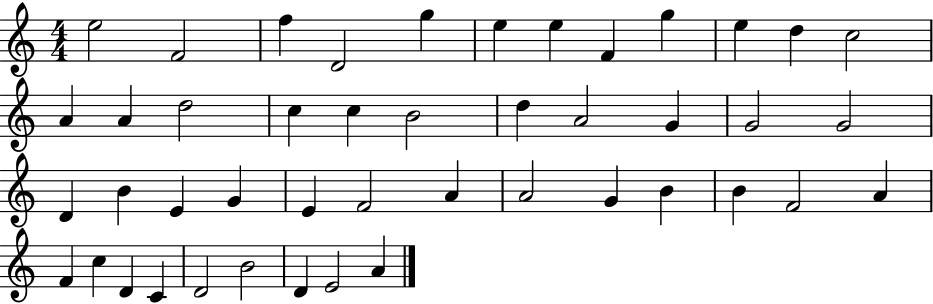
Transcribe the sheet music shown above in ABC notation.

X:1
T:
M:4/4
L:1/8
K:C
e4 F4 | f2 D4 g2 | e2 e2 F2 g2 | e2 d2 c4 |
A2 A2 d4 | c2 c2 B4 | d2 A4 G2 | G4 G4 |
D2 B2 E2 G2 | E2 F4 A2 | A4 G2 B2 | B2 F4 A2 |
F2 c2 D2 C2 | D4 B4 | D2 E4 A2 |]